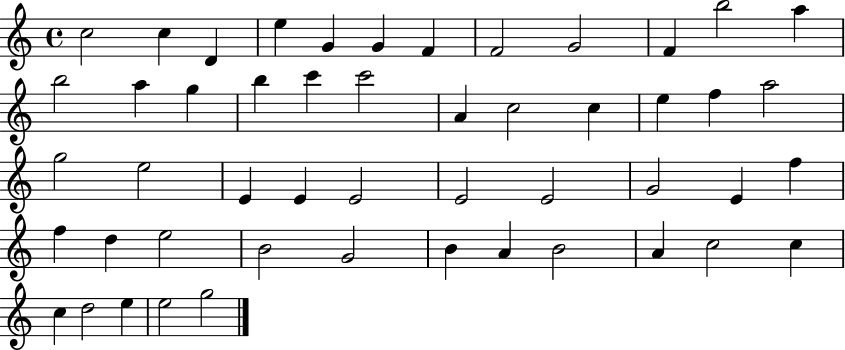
{
  \clef treble
  \time 4/4
  \defaultTimeSignature
  \key c \major
  c''2 c''4 d'4 | e''4 g'4 g'4 f'4 | f'2 g'2 | f'4 b''2 a''4 | \break b''2 a''4 g''4 | b''4 c'''4 c'''2 | a'4 c''2 c''4 | e''4 f''4 a''2 | \break g''2 e''2 | e'4 e'4 e'2 | e'2 e'2 | g'2 e'4 f''4 | \break f''4 d''4 e''2 | b'2 g'2 | b'4 a'4 b'2 | a'4 c''2 c''4 | \break c''4 d''2 e''4 | e''2 g''2 | \bar "|."
}